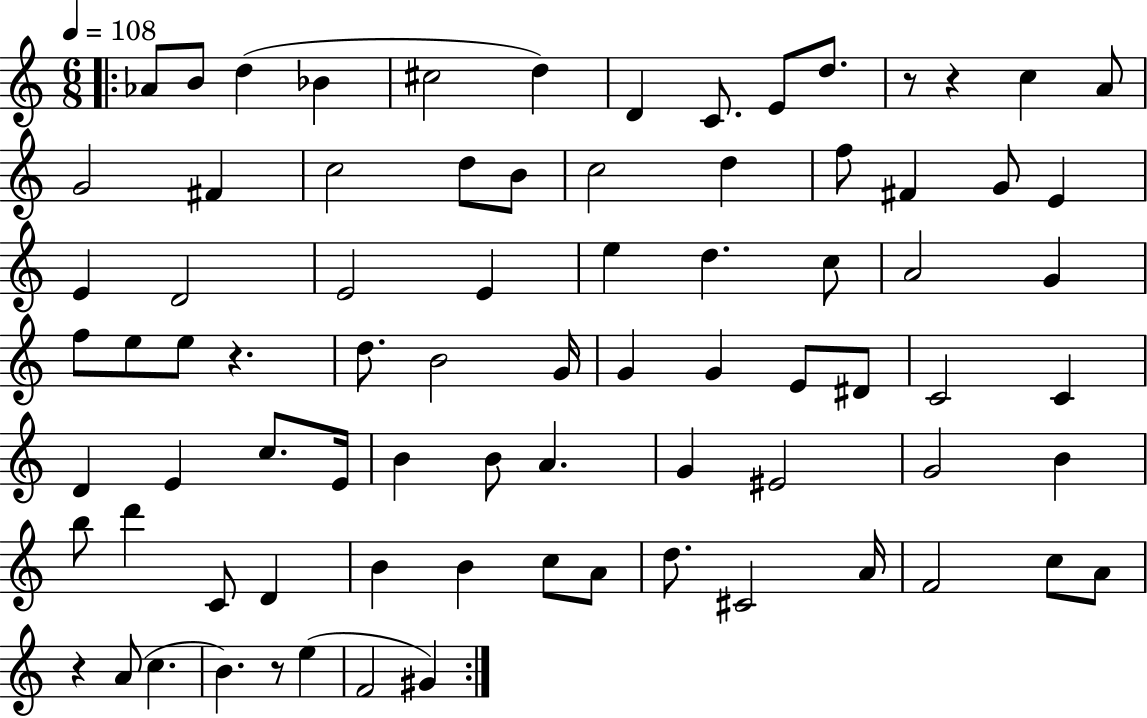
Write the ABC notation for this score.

X:1
T:
M:6/8
L:1/8
Q:1/4=108
K:C
|: _A B (d2 _B2 | ^c4 d2) | D2 C3/2 E d3/2 | z z2 c2 A |
G4 ^F2 | c4 d B | c4 d2 | f ^F2 G E2 |
E2 D4 | E4 E2 | e2 d3 c | A4 G2 |
f e e z3 | d3/2 B4 G/2 | G2 G2 E ^D | C4 C2 |
D2 E2 c3/2 E/2 | B2 B A3 | G2 ^E4 | G4 B2 |
b d'2 C D2 | B2 B2 c A | d3/2 ^C4 A/2 | F4 c A |
z2 (A c3 | B3) z (e2 | F4 ^G2) :|